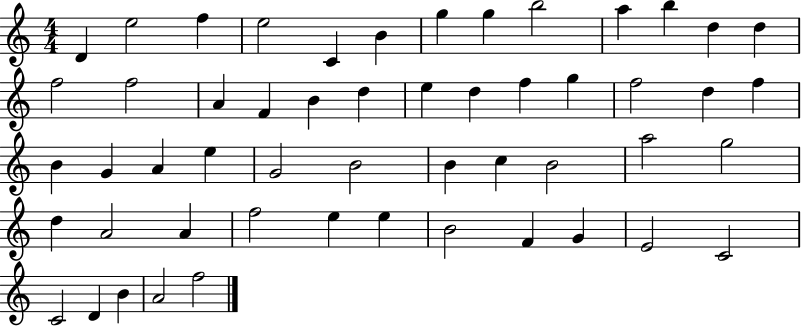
X:1
T:
M:4/4
L:1/8
K:C
D2 e4 f2 | e4 C2 B2 | g2 g2 b4 | a2 b2 d2 d2 |
f4 f4 | A2 F2 B2 d2 | e2 d2 f2 g2 | f4 d2 f2 |
B2 G2 A2 e2 | G4 B4 | B2 c2 B4 | a4 g4 |
d2 A4 A2 | f4 e2 e2 | B4 F2 G2 | E4 C4 |
C4 D2 B2 | A4 f4 |]